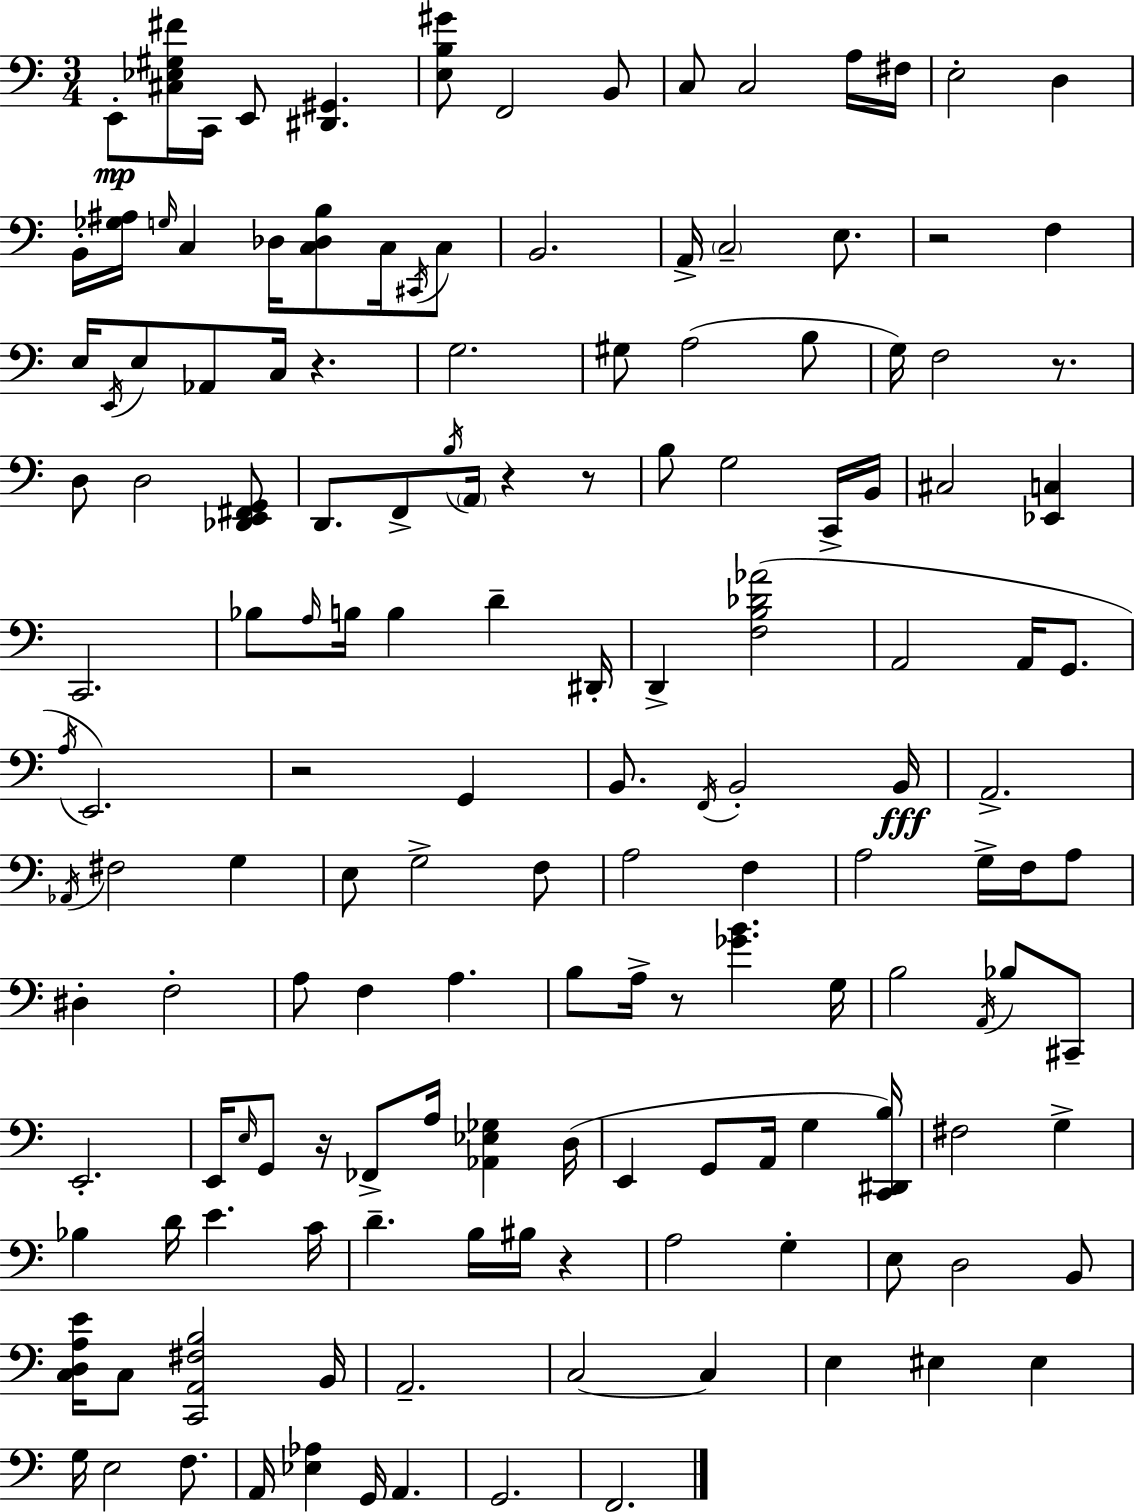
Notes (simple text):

E2/e [C#3,Eb3,G#3,F#4]/s C2/s E2/e [D#2,G#2]/q. [E3,B3,G#4]/e F2/h B2/e C3/e C3/h A3/s F#3/s E3/h D3/q B2/s [Gb3,A#3]/s {G3/s} C3/q Db3/s [C3,Db3,B3]/e C3/s {C#2/s} C3/e B2/h. A2/s C3/h E3/e. R/h F3/q E3/s {E2/s} E3/e Ab2/e C3/s R/q. G3/h. G#3/e A3/h B3/e G3/s F3/h R/e. D3/e D3/h [Db2,E2,F#2,G2]/e D2/e. F2/e {B3/s} A2/s R/q R/e B3/e G3/h C2/s B2/s C#3/h [Eb2,C3]/q C2/h. Bb3/e {A3/s} B3/s B3/q D4/q D#2/s D2/q [F3,B3,Db4,Ab4]/h A2/h A2/s G2/e. {A3/s} E2/h. R/h G2/q B2/e. {F2/s} B2/h B2/s A2/h. {Ab2/s} F#3/h G3/q E3/e G3/h F3/e A3/h F3/q A3/h G3/s F3/s A3/e D#3/q F3/h A3/e F3/q A3/q. B3/e A3/s R/e [Gb4,B4]/q. G3/s B3/h {A2/s} Bb3/e C#2/e E2/h. E2/s {E3/s} G2/e R/s Fb2/e A3/s [Ab2,Eb3,Gb3]/q D3/s E2/q G2/e A2/s G3/q [C2,D#2,B3]/s F#3/h G3/q Bb3/q D4/s E4/q. C4/s D4/q. B3/s B#3/s R/q A3/h G3/q E3/e D3/h B2/e [C3,D3,A3,E4]/s C3/e [C2,A2,F#3,B3]/h B2/s A2/h. C3/h C3/q E3/q E#3/q E#3/q G3/s E3/h F3/e. A2/s [Eb3,Ab3]/q G2/s A2/q. G2/h. F2/h.